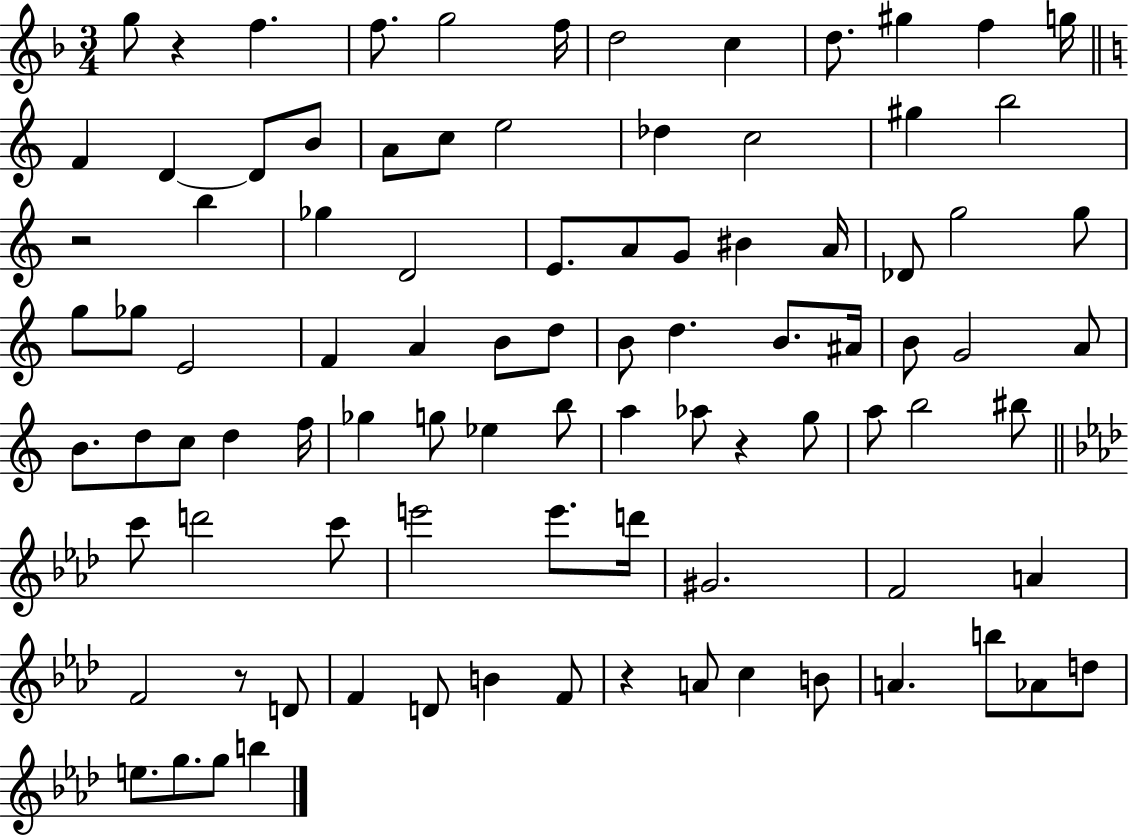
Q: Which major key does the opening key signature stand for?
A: F major